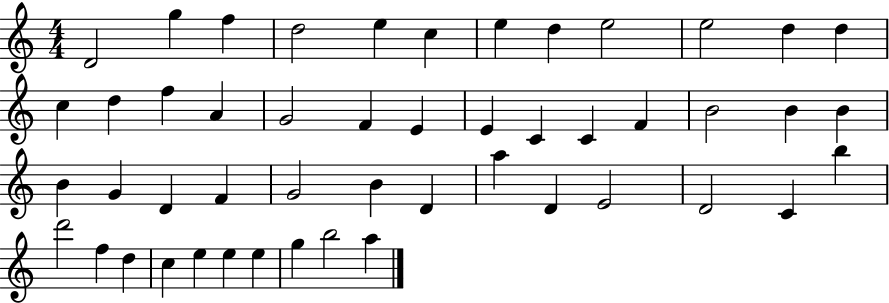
{
  \clef treble
  \numericTimeSignature
  \time 4/4
  \key c \major
  d'2 g''4 f''4 | d''2 e''4 c''4 | e''4 d''4 e''2 | e''2 d''4 d''4 | \break c''4 d''4 f''4 a'4 | g'2 f'4 e'4 | e'4 c'4 c'4 f'4 | b'2 b'4 b'4 | \break b'4 g'4 d'4 f'4 | g'2 b'4 d'4 | a''4 d'4 e'2 | d'2 c'4 b''4 | \break d'''2 f''4 d''4 | c''4 e''4 e''4 e''4 | g''4 b''2 a''4 | \bar "|."
}